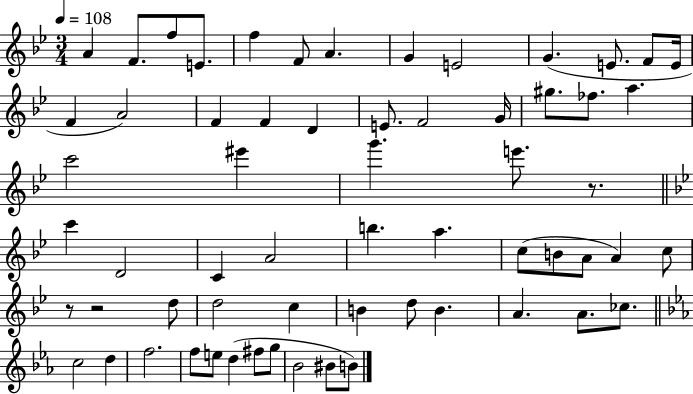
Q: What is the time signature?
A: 3/4